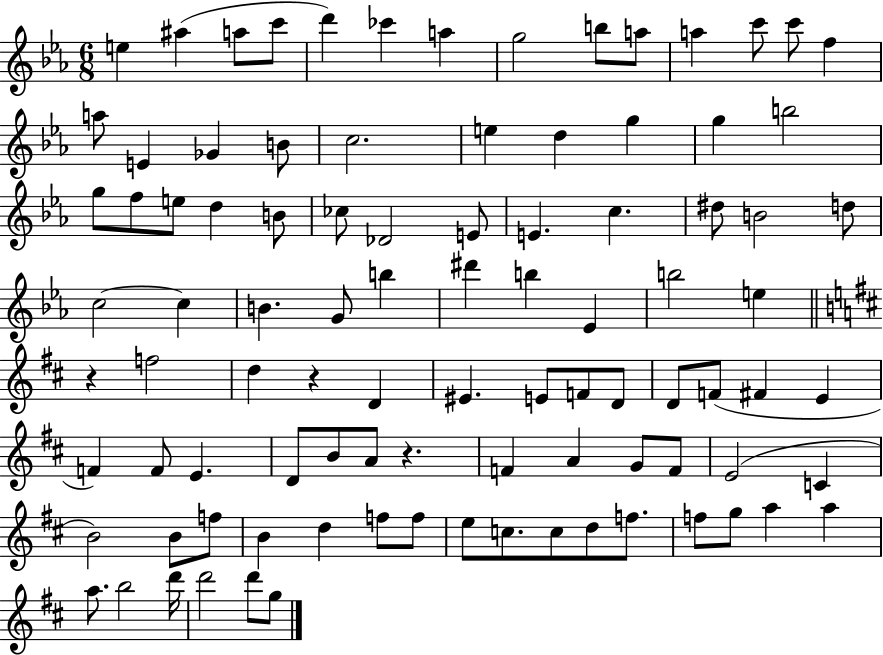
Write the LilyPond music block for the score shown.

{
  \clef treble
  \numericTimeSignature
  \time 6/8
  \key ees \major
  e''4 ais''4( a''8 c'''8 | d'''4) ces'''4 a''4 | g''2 b''8 a''8 | a''4 c'''8 c'''8 f''4 | \break a''8 e'4 ges'4 b'8 | c''2. | e''4 d''4 g''4 | g''4 b''2 | \break g''8 f''8 e''8 d''4 b'8 | ces''8 des'2 e'8 | e'4. c''4. | dis''8 b'2 d''8 | \break c''2~ c''4 | b'4. g'8 b''4 | dis'''4 b''4 ees'4 | b''2 e''4 | \break \bar "||" \break \key d \major r4 f''2 | d''4 r4 d'4 | eis'4. e'8 f'8 d'8 | d'8 f'8( fis'4 e'4 | \break f'4) f'8 e'4. | d'8 b'8 a'8 r4. | f'4 a'4 g'8 f'8 | e'2( c'4 | \break b'2) b'8 f''8 | b'4 d''4 f''8 f''8 | e''8 c''8. c''8 d''8 f''8. | f''8 g''8 a''4 a''4 | \break a''8. b''2 d'''16 | d'''2 d'''8 g''8 | \bar "|."
}